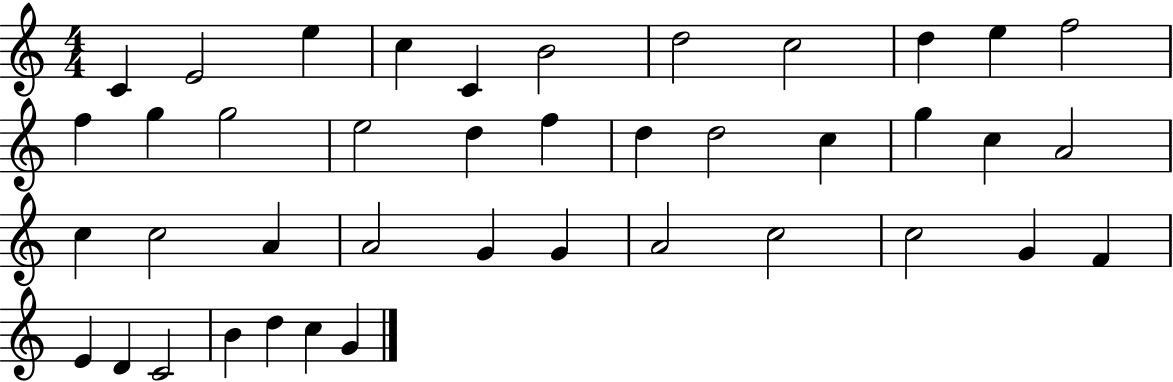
{
  \clef treble
  \numericTimeSignature
  \time 4/4
  \key c \major
  c'4 e'2 e''4 | c''4 c'4 b'2 | d''2 c''2 | d''4 e''4 f''2 | \break f''4 g''4 g''2 | e''2 d''4 f''4 | d''4 d''2 c''4 | g''4 c''4 a'2 | \break c''4 c''2 a'4 | a'2 g'4 g'4 | a'2 c''2 | c''2 g'4 f'4 | \break e'4 d'4 c'2 | b'4 d''4 c''4 g'4 | \bar "|."
}